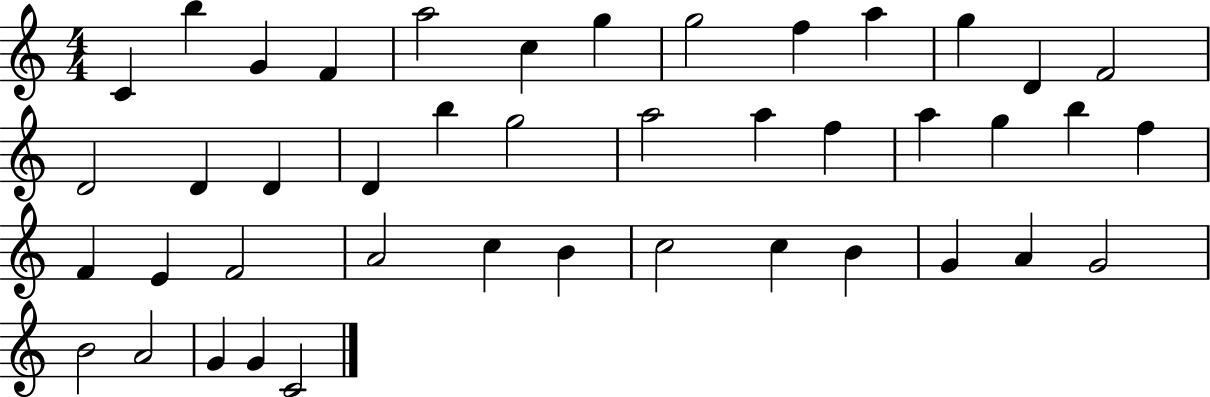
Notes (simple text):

C4/q B5/q G4/q F4/q A5/h C5/q G5/q G5/h F5/q A5/q G5/q D4/q F4/h D4/h D4/q D4/q D4/q B5/q G5/h A5/h A5/q F5/q A5/q G5/q B5/q F5/q F4/q E4/q F4/h A4/h C5/q B4/q C5/h C5/q B4/q G4/q A4/q G4/h B4/h A4/h G4/q G4/q C4/h